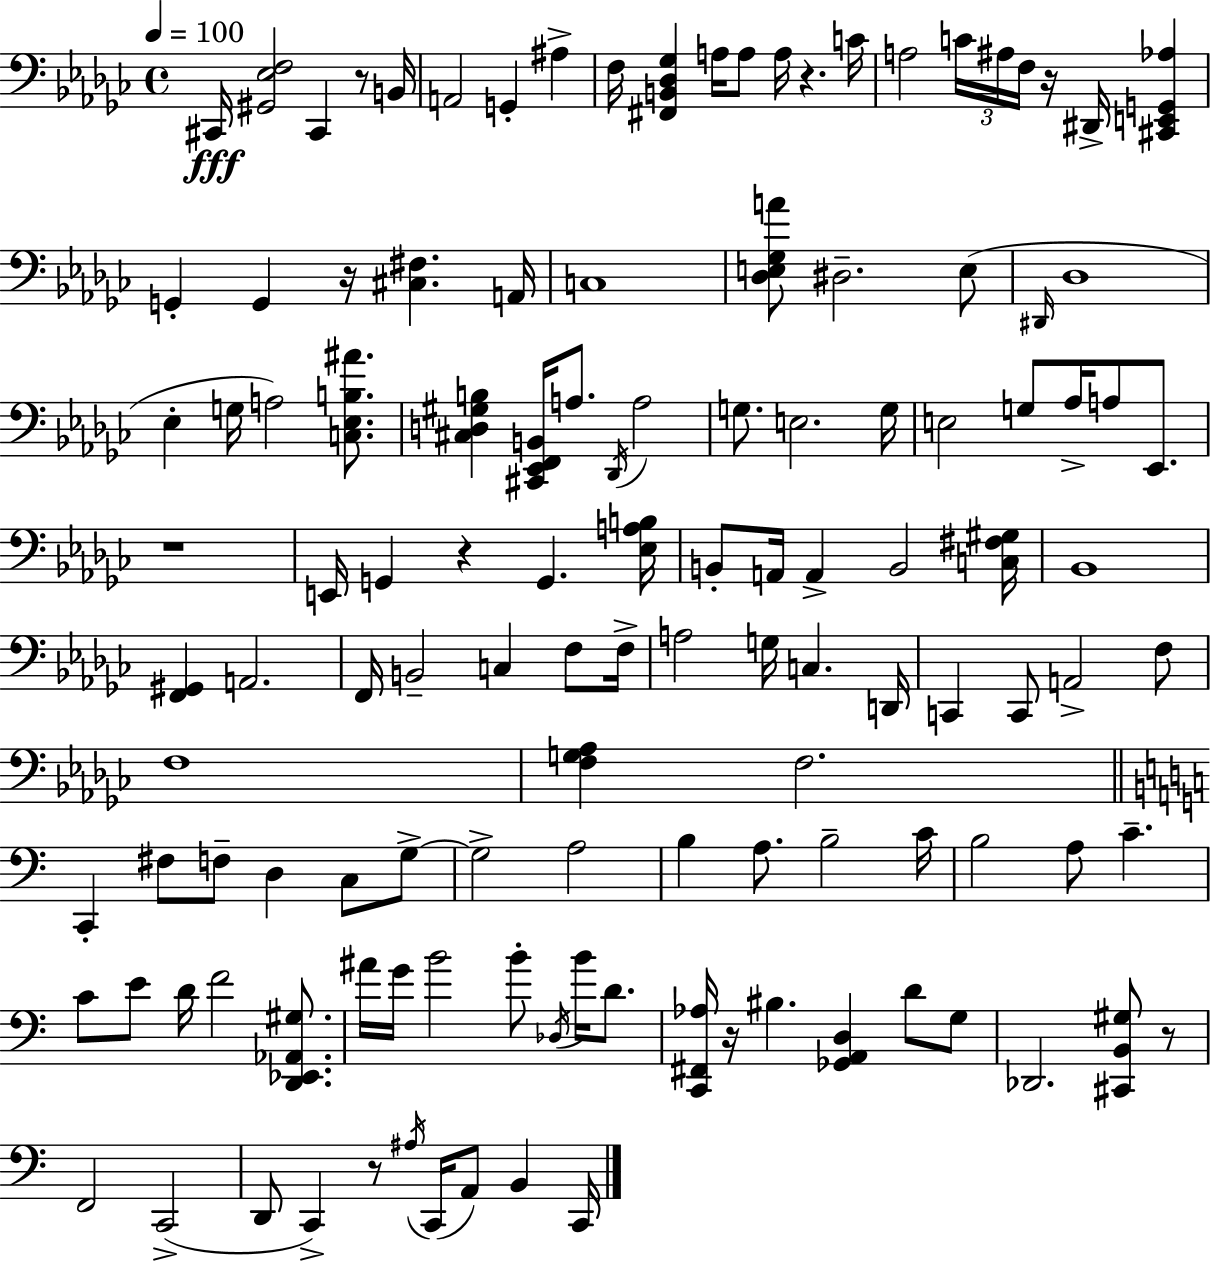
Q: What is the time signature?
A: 4/4